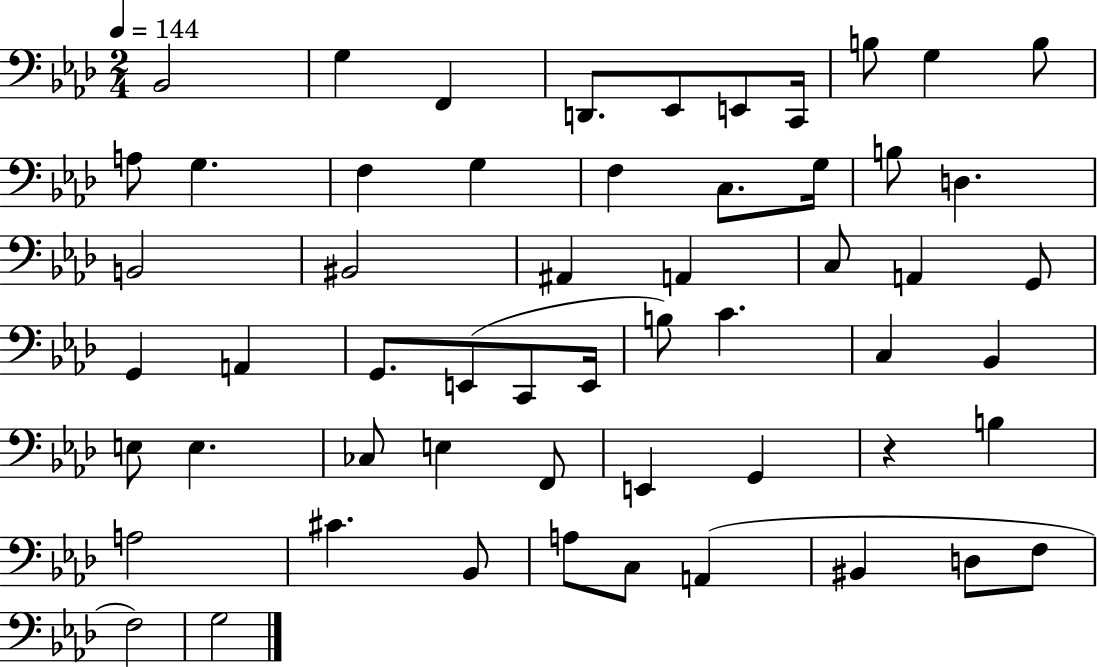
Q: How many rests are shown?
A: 1